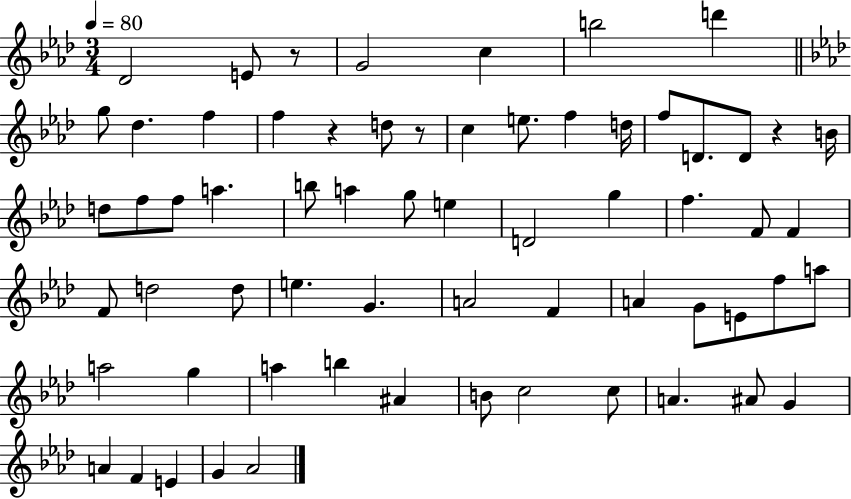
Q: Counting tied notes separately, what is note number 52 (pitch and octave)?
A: C5